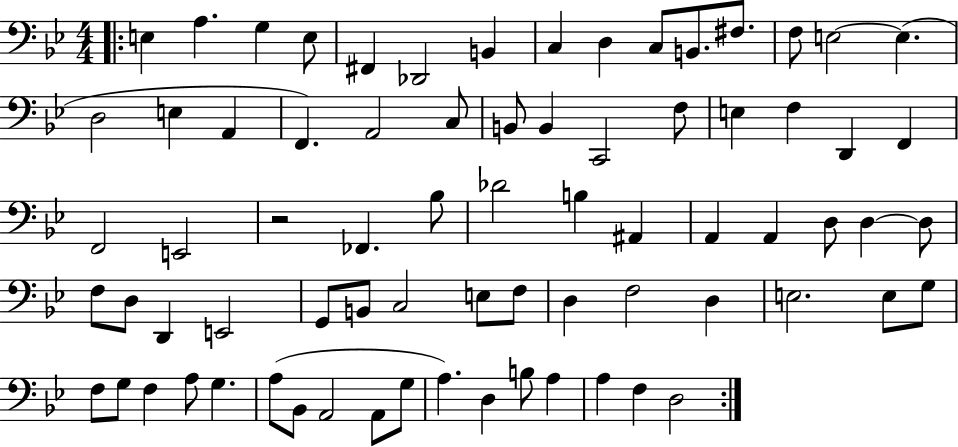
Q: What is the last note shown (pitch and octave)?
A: D3